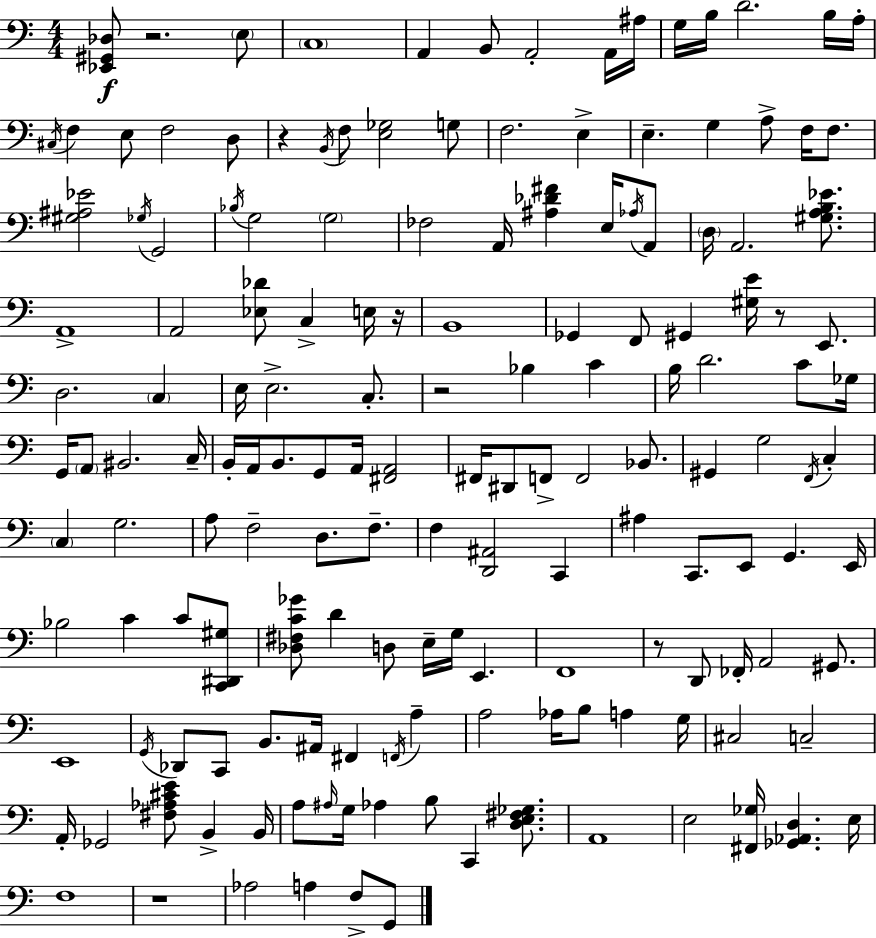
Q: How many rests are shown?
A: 7